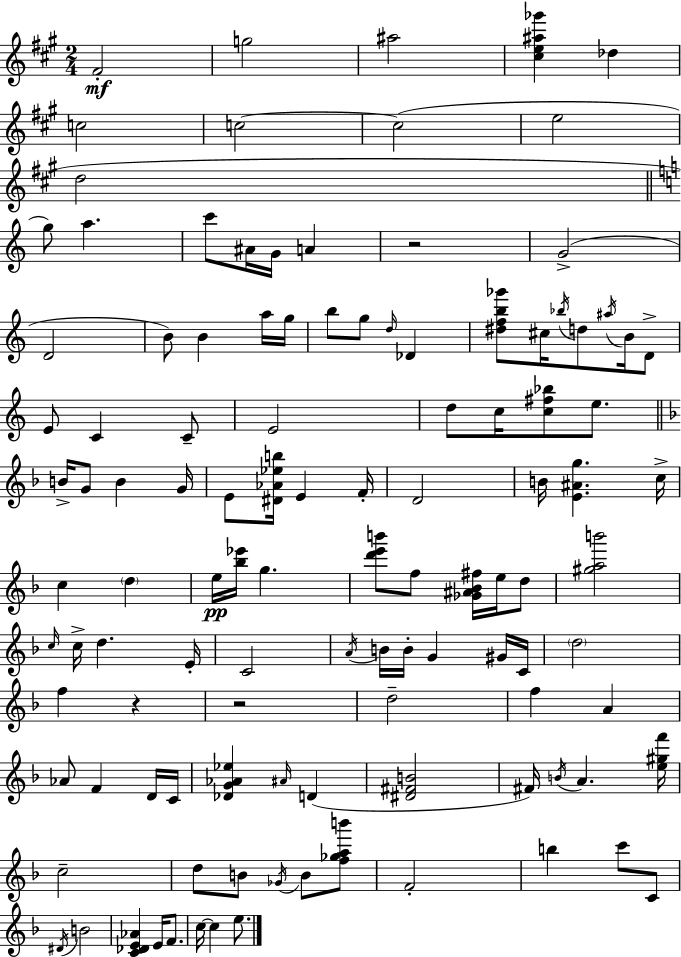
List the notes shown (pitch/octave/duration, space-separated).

F#4/h G5/h A#5/h [C#5,E5,A#5,Gb6]/q Db5/q C5/h C5/h C5/h E5/h D5/h G5/e A5/q. C6/e A#4/s G4/s A4/q R/h G4/h D4/h B4/e B4/q A5/s G5/s B5/e G5/e {D5/s} Db4/q [D#5,F5,B5,Gb6]/e C#5/s {Bb5/s} D5/e {A#5/s} B4/s D4/e E4/e C4/q C4/e E4/h D5/e C5/s [C5,F#5,Bb5]/e E5/e. B4/s G4/e B4/q G4/s E4/e [D#4,Ab4,Eb5,B5]/s E4/q F4/s D4/h B4/s [E4,A#4,G5]/q. C5/s C5/q D5/q E5/s [Bb5,Eb6]/s G5/q. [D6,E6,B6]/e F5/e [Gb4,A#4,Bb4,F#5]/s E5/s D5/e [G#5,A5,B6]/h {C5/s} C5/s D5/q. E4/s C4/h {A4/s} B4/s B4/s G4/q G#4/s C4/s D5/h F5/q R/q R/h D5/h F5/q A4/q Ab4/e F4/q D4/s C4/s [Db4,G4,Ab4,Eb5]/q {A#4/s} D4/q [D#4,F#4,B4]/h F#4/s {B4/s} A4/q. [E5,G#5,F6]/s C5/h D5/e B4/e {Gb4/s} B4/e [F5,Gb5,A5,B6]/e F4/h B5/q C6/e C4/e {D#4/s} B4/h [C4,Db4,E4,Ab4]/q E4/s F4/e. C5/s C5/q E5/e.